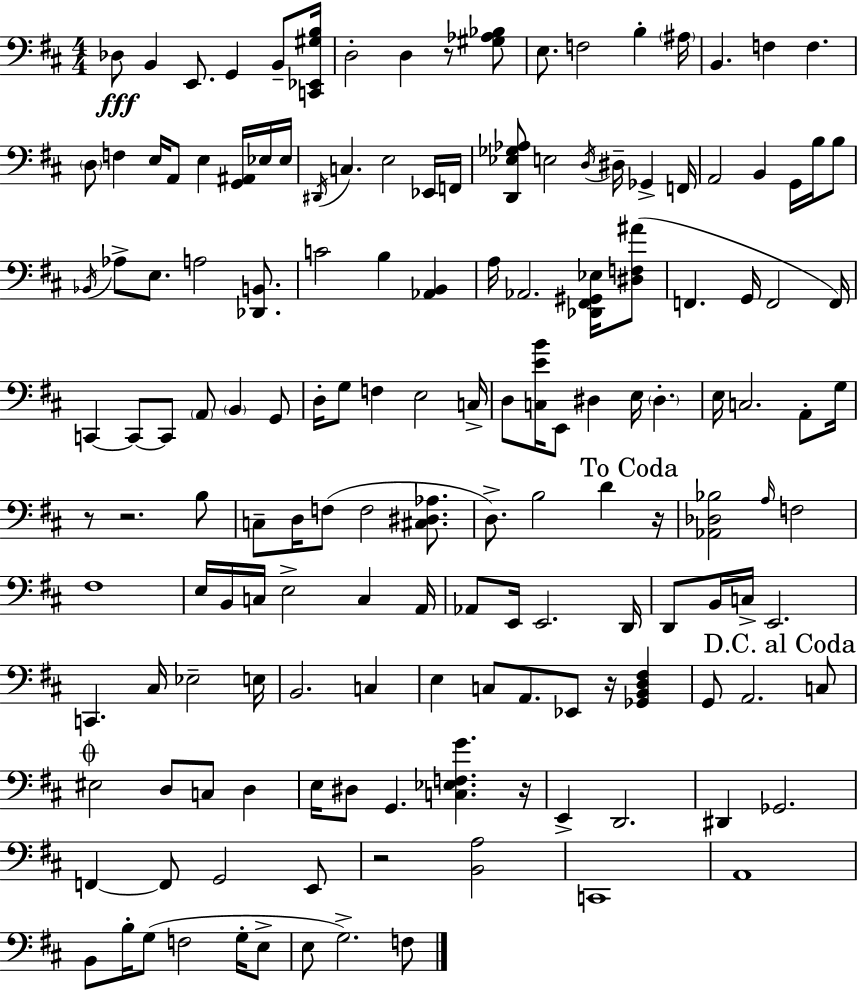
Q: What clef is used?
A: bass